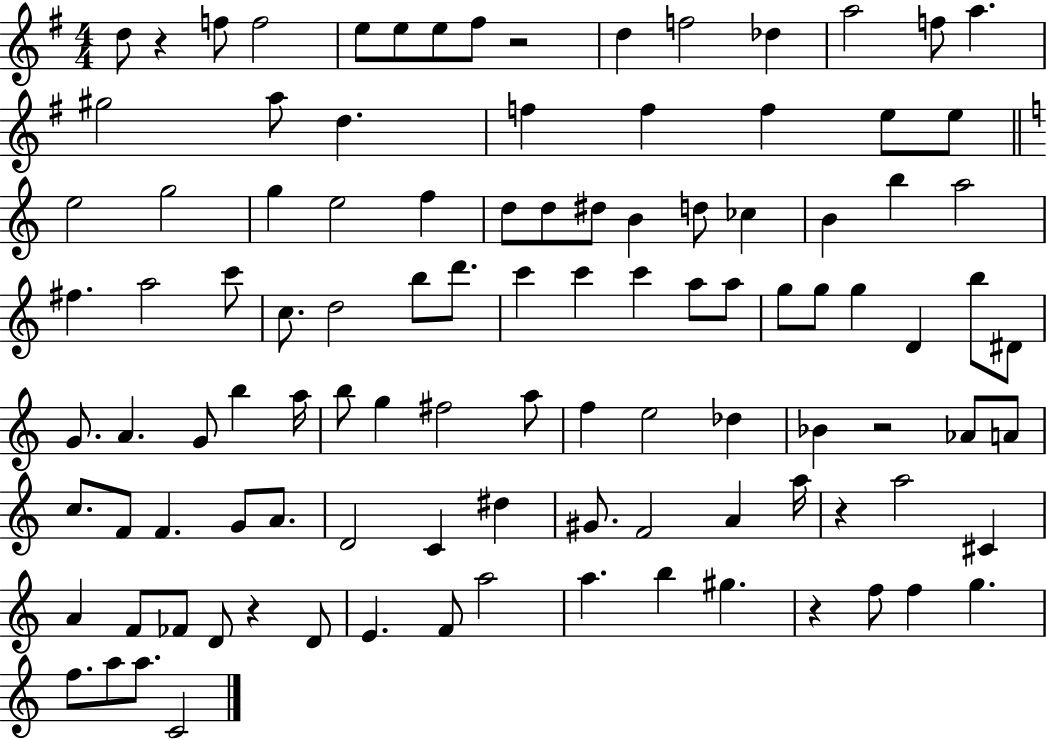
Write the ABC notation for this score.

X:1
T:
M:4/4
L:1/8
K:G
d z2 =f =f4 | e e e f z4 | d2 =f4 _d2 | a4 =f a3 |
^g4 a d3 | =f2 =f2 =f2 e e ||
K:Am
e4 g4 | g2 e4 f2 | d d ^d B2 =d _c2 | B2 b2 a4 |
^f3 a4 c' | c3/2 d4 b d'3/2 | c'2 c'2 c'2 a a | g g g2 D2 b ^D |
G3/2 A3 G b2 a/2 | b g2 ^f4 a | f2 e4 _d2 | _B2 z4 _A =A |
c3/2 F F3 G A3/2 | D4 C2 ^d2 | ^G3/2 F4 A2 a/2 | z2 a4 ^C2 |
A2 F _F D z2 D | E3 F a4 | a3 b2 ^g3 | z2 f f2 g3 |
f3/2 a a3/2 C4 |]